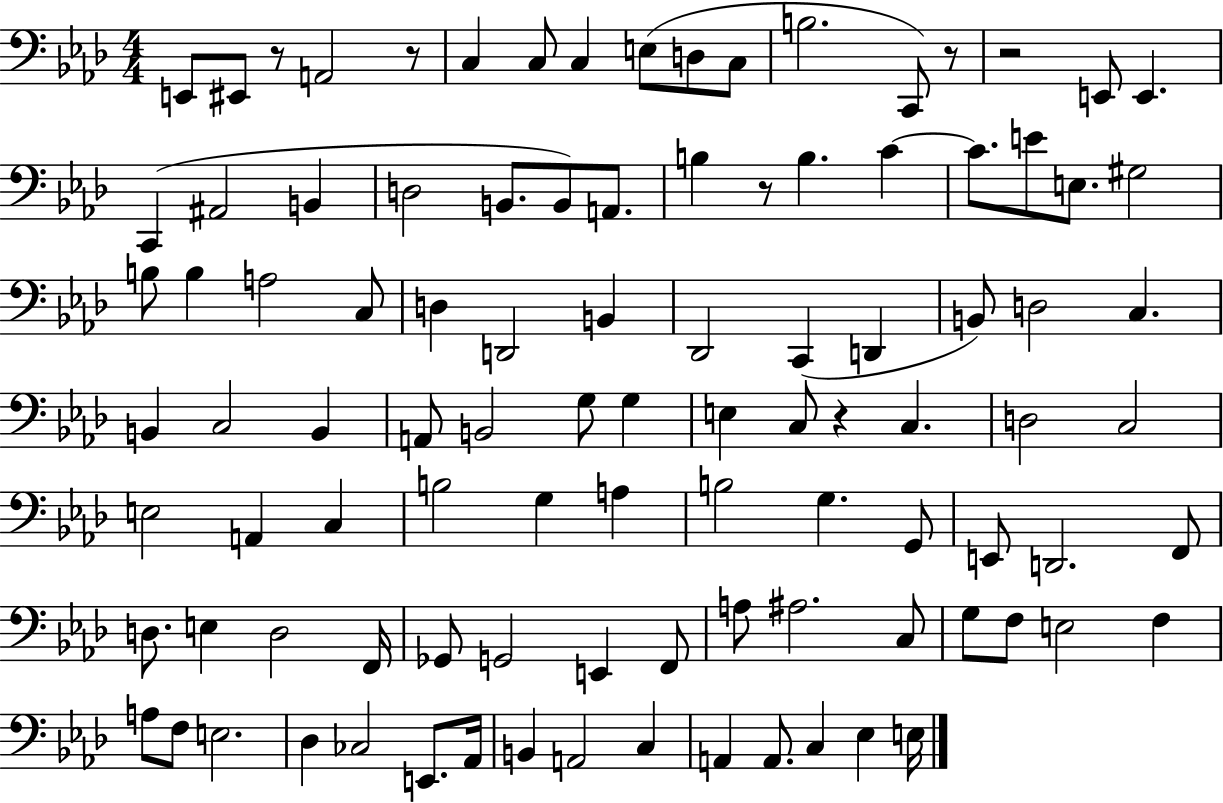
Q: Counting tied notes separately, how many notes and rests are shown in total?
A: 100